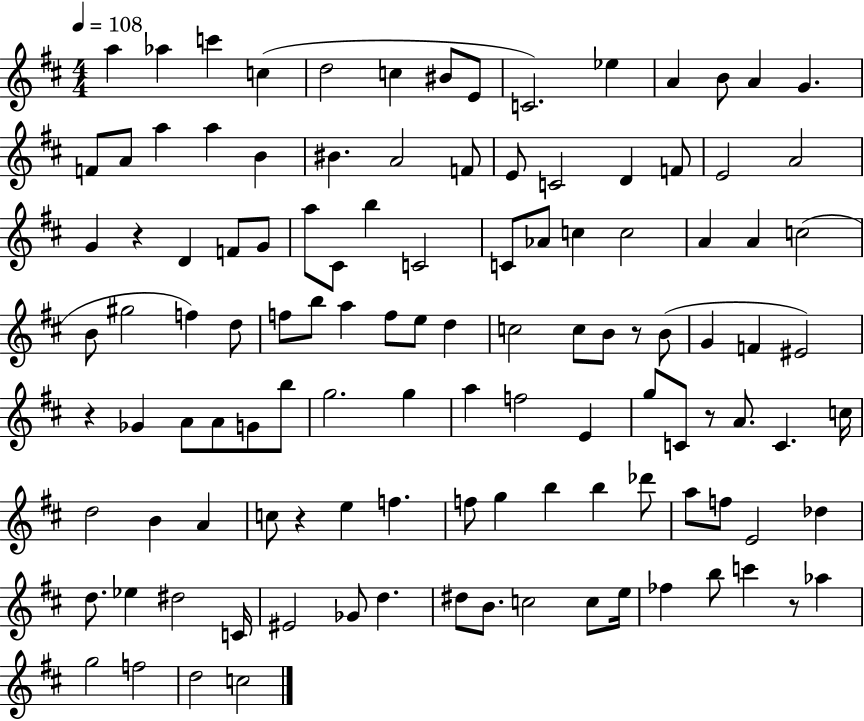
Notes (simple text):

A5/q Ab5/q C6/q C5/q D5/h C5/q B#4/e E4/e C4/h. Eb5/q A4/q B4/e A4/q G4/q. F4/e A4/e A5/q A5/q B4/q B#4/q. A4/h F4/e E4/e C4/h D4/q F4/e E4/h A4/h G4/q R/q D4/q F4/e G4/e A5/e C#4/e B5/q C4/h C4/e Ab4/e C5/q C5/h A4/q A4/q C5/h B4/e G#5/h F5/q D5/e F5/e B5/e A5/q F5/e E5/e D5/q C5/h C5/e B4/e R/e B4/e G4/q F4/q E#4/h R/q Gb4/q A4/e A4/e G4/e B5/e G5/h. G5/q A5/q F5/h E4/q G5/e C4/e R/e A4/e. C4/q. C5/s D5/h B4/q A4/q C5/e R/q E5/q F5/q. F5/e G5/q B5/q B5/q Db6/e A5/e F5/e E4/h Db5/q D5/e. Eb5/q D#5/h C4/s E#4/h Gb4/e D5/q. D#5/e B4/e. C5/h C5/e E5/s Fb5/q B5/e C6/q R/e Ab5/q G5/h F5/h D5/h C5/h